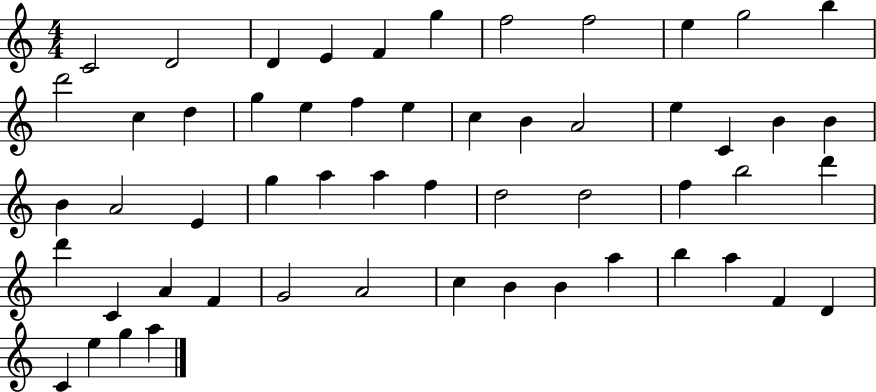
C4/h D4/h D4/q E4/q F4/q G5/q F5/h F5/h E5/q G5/h B5/q D6/h C5/q D5/q G5/q E5/q F5/q E5/q C5/q B4/q A4/h E5/q C4/q B4/q B4/q B4/q A4/h E4/q G5/q A5/q A5/q F5/q D5/h D5/h F5/q B5/h D6/q D6/q C4/q A4/q F4/q G4/h A4/h C5/q B4/q B4/q A5/q B5/q A5/q F4/q D4/q C4/q E5/q G5/q A5/q